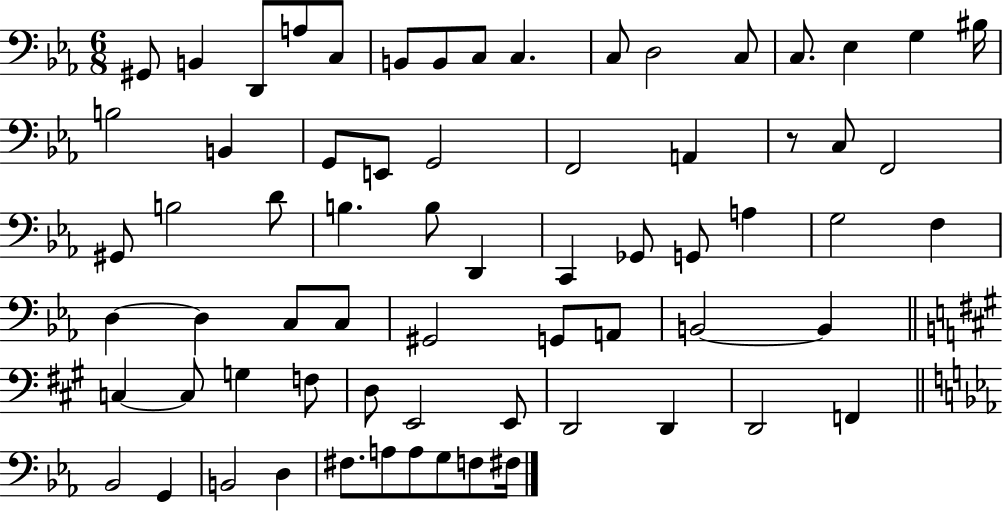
{
  \clef bass
  \numericTimeSignature
  \time 6/8
  \key ees \major
  gis,8 b,4 d,8 a8 c8 | b,8 b,8 c8 c4. | c8 d2 c8 | c8. ees4 g4 bis16 | \break b2 b,4 | g,8 e,8 g,2 | f,2 a,4 | r8 c8 f,2 | \break gis,8 b2 d'8 | b4. b8 d,4 | c,4 ges,8 g,8 a4 | g2 f4 | \break d4~ d4 c8 c8 | gis,2 g,8 a,8 | b,2~ b,4 | \bar "||" \break \key a \major c4~ c8 g4 f8 | d8 e,2 e,8 | d,2 d,4 | d,2 f,4 | \break \bar "||" \break \key c \minor bes,2 g,4 | b,2 d4 | fis8. a8 a8 g8 f8 fis16 | \bar "|."
}